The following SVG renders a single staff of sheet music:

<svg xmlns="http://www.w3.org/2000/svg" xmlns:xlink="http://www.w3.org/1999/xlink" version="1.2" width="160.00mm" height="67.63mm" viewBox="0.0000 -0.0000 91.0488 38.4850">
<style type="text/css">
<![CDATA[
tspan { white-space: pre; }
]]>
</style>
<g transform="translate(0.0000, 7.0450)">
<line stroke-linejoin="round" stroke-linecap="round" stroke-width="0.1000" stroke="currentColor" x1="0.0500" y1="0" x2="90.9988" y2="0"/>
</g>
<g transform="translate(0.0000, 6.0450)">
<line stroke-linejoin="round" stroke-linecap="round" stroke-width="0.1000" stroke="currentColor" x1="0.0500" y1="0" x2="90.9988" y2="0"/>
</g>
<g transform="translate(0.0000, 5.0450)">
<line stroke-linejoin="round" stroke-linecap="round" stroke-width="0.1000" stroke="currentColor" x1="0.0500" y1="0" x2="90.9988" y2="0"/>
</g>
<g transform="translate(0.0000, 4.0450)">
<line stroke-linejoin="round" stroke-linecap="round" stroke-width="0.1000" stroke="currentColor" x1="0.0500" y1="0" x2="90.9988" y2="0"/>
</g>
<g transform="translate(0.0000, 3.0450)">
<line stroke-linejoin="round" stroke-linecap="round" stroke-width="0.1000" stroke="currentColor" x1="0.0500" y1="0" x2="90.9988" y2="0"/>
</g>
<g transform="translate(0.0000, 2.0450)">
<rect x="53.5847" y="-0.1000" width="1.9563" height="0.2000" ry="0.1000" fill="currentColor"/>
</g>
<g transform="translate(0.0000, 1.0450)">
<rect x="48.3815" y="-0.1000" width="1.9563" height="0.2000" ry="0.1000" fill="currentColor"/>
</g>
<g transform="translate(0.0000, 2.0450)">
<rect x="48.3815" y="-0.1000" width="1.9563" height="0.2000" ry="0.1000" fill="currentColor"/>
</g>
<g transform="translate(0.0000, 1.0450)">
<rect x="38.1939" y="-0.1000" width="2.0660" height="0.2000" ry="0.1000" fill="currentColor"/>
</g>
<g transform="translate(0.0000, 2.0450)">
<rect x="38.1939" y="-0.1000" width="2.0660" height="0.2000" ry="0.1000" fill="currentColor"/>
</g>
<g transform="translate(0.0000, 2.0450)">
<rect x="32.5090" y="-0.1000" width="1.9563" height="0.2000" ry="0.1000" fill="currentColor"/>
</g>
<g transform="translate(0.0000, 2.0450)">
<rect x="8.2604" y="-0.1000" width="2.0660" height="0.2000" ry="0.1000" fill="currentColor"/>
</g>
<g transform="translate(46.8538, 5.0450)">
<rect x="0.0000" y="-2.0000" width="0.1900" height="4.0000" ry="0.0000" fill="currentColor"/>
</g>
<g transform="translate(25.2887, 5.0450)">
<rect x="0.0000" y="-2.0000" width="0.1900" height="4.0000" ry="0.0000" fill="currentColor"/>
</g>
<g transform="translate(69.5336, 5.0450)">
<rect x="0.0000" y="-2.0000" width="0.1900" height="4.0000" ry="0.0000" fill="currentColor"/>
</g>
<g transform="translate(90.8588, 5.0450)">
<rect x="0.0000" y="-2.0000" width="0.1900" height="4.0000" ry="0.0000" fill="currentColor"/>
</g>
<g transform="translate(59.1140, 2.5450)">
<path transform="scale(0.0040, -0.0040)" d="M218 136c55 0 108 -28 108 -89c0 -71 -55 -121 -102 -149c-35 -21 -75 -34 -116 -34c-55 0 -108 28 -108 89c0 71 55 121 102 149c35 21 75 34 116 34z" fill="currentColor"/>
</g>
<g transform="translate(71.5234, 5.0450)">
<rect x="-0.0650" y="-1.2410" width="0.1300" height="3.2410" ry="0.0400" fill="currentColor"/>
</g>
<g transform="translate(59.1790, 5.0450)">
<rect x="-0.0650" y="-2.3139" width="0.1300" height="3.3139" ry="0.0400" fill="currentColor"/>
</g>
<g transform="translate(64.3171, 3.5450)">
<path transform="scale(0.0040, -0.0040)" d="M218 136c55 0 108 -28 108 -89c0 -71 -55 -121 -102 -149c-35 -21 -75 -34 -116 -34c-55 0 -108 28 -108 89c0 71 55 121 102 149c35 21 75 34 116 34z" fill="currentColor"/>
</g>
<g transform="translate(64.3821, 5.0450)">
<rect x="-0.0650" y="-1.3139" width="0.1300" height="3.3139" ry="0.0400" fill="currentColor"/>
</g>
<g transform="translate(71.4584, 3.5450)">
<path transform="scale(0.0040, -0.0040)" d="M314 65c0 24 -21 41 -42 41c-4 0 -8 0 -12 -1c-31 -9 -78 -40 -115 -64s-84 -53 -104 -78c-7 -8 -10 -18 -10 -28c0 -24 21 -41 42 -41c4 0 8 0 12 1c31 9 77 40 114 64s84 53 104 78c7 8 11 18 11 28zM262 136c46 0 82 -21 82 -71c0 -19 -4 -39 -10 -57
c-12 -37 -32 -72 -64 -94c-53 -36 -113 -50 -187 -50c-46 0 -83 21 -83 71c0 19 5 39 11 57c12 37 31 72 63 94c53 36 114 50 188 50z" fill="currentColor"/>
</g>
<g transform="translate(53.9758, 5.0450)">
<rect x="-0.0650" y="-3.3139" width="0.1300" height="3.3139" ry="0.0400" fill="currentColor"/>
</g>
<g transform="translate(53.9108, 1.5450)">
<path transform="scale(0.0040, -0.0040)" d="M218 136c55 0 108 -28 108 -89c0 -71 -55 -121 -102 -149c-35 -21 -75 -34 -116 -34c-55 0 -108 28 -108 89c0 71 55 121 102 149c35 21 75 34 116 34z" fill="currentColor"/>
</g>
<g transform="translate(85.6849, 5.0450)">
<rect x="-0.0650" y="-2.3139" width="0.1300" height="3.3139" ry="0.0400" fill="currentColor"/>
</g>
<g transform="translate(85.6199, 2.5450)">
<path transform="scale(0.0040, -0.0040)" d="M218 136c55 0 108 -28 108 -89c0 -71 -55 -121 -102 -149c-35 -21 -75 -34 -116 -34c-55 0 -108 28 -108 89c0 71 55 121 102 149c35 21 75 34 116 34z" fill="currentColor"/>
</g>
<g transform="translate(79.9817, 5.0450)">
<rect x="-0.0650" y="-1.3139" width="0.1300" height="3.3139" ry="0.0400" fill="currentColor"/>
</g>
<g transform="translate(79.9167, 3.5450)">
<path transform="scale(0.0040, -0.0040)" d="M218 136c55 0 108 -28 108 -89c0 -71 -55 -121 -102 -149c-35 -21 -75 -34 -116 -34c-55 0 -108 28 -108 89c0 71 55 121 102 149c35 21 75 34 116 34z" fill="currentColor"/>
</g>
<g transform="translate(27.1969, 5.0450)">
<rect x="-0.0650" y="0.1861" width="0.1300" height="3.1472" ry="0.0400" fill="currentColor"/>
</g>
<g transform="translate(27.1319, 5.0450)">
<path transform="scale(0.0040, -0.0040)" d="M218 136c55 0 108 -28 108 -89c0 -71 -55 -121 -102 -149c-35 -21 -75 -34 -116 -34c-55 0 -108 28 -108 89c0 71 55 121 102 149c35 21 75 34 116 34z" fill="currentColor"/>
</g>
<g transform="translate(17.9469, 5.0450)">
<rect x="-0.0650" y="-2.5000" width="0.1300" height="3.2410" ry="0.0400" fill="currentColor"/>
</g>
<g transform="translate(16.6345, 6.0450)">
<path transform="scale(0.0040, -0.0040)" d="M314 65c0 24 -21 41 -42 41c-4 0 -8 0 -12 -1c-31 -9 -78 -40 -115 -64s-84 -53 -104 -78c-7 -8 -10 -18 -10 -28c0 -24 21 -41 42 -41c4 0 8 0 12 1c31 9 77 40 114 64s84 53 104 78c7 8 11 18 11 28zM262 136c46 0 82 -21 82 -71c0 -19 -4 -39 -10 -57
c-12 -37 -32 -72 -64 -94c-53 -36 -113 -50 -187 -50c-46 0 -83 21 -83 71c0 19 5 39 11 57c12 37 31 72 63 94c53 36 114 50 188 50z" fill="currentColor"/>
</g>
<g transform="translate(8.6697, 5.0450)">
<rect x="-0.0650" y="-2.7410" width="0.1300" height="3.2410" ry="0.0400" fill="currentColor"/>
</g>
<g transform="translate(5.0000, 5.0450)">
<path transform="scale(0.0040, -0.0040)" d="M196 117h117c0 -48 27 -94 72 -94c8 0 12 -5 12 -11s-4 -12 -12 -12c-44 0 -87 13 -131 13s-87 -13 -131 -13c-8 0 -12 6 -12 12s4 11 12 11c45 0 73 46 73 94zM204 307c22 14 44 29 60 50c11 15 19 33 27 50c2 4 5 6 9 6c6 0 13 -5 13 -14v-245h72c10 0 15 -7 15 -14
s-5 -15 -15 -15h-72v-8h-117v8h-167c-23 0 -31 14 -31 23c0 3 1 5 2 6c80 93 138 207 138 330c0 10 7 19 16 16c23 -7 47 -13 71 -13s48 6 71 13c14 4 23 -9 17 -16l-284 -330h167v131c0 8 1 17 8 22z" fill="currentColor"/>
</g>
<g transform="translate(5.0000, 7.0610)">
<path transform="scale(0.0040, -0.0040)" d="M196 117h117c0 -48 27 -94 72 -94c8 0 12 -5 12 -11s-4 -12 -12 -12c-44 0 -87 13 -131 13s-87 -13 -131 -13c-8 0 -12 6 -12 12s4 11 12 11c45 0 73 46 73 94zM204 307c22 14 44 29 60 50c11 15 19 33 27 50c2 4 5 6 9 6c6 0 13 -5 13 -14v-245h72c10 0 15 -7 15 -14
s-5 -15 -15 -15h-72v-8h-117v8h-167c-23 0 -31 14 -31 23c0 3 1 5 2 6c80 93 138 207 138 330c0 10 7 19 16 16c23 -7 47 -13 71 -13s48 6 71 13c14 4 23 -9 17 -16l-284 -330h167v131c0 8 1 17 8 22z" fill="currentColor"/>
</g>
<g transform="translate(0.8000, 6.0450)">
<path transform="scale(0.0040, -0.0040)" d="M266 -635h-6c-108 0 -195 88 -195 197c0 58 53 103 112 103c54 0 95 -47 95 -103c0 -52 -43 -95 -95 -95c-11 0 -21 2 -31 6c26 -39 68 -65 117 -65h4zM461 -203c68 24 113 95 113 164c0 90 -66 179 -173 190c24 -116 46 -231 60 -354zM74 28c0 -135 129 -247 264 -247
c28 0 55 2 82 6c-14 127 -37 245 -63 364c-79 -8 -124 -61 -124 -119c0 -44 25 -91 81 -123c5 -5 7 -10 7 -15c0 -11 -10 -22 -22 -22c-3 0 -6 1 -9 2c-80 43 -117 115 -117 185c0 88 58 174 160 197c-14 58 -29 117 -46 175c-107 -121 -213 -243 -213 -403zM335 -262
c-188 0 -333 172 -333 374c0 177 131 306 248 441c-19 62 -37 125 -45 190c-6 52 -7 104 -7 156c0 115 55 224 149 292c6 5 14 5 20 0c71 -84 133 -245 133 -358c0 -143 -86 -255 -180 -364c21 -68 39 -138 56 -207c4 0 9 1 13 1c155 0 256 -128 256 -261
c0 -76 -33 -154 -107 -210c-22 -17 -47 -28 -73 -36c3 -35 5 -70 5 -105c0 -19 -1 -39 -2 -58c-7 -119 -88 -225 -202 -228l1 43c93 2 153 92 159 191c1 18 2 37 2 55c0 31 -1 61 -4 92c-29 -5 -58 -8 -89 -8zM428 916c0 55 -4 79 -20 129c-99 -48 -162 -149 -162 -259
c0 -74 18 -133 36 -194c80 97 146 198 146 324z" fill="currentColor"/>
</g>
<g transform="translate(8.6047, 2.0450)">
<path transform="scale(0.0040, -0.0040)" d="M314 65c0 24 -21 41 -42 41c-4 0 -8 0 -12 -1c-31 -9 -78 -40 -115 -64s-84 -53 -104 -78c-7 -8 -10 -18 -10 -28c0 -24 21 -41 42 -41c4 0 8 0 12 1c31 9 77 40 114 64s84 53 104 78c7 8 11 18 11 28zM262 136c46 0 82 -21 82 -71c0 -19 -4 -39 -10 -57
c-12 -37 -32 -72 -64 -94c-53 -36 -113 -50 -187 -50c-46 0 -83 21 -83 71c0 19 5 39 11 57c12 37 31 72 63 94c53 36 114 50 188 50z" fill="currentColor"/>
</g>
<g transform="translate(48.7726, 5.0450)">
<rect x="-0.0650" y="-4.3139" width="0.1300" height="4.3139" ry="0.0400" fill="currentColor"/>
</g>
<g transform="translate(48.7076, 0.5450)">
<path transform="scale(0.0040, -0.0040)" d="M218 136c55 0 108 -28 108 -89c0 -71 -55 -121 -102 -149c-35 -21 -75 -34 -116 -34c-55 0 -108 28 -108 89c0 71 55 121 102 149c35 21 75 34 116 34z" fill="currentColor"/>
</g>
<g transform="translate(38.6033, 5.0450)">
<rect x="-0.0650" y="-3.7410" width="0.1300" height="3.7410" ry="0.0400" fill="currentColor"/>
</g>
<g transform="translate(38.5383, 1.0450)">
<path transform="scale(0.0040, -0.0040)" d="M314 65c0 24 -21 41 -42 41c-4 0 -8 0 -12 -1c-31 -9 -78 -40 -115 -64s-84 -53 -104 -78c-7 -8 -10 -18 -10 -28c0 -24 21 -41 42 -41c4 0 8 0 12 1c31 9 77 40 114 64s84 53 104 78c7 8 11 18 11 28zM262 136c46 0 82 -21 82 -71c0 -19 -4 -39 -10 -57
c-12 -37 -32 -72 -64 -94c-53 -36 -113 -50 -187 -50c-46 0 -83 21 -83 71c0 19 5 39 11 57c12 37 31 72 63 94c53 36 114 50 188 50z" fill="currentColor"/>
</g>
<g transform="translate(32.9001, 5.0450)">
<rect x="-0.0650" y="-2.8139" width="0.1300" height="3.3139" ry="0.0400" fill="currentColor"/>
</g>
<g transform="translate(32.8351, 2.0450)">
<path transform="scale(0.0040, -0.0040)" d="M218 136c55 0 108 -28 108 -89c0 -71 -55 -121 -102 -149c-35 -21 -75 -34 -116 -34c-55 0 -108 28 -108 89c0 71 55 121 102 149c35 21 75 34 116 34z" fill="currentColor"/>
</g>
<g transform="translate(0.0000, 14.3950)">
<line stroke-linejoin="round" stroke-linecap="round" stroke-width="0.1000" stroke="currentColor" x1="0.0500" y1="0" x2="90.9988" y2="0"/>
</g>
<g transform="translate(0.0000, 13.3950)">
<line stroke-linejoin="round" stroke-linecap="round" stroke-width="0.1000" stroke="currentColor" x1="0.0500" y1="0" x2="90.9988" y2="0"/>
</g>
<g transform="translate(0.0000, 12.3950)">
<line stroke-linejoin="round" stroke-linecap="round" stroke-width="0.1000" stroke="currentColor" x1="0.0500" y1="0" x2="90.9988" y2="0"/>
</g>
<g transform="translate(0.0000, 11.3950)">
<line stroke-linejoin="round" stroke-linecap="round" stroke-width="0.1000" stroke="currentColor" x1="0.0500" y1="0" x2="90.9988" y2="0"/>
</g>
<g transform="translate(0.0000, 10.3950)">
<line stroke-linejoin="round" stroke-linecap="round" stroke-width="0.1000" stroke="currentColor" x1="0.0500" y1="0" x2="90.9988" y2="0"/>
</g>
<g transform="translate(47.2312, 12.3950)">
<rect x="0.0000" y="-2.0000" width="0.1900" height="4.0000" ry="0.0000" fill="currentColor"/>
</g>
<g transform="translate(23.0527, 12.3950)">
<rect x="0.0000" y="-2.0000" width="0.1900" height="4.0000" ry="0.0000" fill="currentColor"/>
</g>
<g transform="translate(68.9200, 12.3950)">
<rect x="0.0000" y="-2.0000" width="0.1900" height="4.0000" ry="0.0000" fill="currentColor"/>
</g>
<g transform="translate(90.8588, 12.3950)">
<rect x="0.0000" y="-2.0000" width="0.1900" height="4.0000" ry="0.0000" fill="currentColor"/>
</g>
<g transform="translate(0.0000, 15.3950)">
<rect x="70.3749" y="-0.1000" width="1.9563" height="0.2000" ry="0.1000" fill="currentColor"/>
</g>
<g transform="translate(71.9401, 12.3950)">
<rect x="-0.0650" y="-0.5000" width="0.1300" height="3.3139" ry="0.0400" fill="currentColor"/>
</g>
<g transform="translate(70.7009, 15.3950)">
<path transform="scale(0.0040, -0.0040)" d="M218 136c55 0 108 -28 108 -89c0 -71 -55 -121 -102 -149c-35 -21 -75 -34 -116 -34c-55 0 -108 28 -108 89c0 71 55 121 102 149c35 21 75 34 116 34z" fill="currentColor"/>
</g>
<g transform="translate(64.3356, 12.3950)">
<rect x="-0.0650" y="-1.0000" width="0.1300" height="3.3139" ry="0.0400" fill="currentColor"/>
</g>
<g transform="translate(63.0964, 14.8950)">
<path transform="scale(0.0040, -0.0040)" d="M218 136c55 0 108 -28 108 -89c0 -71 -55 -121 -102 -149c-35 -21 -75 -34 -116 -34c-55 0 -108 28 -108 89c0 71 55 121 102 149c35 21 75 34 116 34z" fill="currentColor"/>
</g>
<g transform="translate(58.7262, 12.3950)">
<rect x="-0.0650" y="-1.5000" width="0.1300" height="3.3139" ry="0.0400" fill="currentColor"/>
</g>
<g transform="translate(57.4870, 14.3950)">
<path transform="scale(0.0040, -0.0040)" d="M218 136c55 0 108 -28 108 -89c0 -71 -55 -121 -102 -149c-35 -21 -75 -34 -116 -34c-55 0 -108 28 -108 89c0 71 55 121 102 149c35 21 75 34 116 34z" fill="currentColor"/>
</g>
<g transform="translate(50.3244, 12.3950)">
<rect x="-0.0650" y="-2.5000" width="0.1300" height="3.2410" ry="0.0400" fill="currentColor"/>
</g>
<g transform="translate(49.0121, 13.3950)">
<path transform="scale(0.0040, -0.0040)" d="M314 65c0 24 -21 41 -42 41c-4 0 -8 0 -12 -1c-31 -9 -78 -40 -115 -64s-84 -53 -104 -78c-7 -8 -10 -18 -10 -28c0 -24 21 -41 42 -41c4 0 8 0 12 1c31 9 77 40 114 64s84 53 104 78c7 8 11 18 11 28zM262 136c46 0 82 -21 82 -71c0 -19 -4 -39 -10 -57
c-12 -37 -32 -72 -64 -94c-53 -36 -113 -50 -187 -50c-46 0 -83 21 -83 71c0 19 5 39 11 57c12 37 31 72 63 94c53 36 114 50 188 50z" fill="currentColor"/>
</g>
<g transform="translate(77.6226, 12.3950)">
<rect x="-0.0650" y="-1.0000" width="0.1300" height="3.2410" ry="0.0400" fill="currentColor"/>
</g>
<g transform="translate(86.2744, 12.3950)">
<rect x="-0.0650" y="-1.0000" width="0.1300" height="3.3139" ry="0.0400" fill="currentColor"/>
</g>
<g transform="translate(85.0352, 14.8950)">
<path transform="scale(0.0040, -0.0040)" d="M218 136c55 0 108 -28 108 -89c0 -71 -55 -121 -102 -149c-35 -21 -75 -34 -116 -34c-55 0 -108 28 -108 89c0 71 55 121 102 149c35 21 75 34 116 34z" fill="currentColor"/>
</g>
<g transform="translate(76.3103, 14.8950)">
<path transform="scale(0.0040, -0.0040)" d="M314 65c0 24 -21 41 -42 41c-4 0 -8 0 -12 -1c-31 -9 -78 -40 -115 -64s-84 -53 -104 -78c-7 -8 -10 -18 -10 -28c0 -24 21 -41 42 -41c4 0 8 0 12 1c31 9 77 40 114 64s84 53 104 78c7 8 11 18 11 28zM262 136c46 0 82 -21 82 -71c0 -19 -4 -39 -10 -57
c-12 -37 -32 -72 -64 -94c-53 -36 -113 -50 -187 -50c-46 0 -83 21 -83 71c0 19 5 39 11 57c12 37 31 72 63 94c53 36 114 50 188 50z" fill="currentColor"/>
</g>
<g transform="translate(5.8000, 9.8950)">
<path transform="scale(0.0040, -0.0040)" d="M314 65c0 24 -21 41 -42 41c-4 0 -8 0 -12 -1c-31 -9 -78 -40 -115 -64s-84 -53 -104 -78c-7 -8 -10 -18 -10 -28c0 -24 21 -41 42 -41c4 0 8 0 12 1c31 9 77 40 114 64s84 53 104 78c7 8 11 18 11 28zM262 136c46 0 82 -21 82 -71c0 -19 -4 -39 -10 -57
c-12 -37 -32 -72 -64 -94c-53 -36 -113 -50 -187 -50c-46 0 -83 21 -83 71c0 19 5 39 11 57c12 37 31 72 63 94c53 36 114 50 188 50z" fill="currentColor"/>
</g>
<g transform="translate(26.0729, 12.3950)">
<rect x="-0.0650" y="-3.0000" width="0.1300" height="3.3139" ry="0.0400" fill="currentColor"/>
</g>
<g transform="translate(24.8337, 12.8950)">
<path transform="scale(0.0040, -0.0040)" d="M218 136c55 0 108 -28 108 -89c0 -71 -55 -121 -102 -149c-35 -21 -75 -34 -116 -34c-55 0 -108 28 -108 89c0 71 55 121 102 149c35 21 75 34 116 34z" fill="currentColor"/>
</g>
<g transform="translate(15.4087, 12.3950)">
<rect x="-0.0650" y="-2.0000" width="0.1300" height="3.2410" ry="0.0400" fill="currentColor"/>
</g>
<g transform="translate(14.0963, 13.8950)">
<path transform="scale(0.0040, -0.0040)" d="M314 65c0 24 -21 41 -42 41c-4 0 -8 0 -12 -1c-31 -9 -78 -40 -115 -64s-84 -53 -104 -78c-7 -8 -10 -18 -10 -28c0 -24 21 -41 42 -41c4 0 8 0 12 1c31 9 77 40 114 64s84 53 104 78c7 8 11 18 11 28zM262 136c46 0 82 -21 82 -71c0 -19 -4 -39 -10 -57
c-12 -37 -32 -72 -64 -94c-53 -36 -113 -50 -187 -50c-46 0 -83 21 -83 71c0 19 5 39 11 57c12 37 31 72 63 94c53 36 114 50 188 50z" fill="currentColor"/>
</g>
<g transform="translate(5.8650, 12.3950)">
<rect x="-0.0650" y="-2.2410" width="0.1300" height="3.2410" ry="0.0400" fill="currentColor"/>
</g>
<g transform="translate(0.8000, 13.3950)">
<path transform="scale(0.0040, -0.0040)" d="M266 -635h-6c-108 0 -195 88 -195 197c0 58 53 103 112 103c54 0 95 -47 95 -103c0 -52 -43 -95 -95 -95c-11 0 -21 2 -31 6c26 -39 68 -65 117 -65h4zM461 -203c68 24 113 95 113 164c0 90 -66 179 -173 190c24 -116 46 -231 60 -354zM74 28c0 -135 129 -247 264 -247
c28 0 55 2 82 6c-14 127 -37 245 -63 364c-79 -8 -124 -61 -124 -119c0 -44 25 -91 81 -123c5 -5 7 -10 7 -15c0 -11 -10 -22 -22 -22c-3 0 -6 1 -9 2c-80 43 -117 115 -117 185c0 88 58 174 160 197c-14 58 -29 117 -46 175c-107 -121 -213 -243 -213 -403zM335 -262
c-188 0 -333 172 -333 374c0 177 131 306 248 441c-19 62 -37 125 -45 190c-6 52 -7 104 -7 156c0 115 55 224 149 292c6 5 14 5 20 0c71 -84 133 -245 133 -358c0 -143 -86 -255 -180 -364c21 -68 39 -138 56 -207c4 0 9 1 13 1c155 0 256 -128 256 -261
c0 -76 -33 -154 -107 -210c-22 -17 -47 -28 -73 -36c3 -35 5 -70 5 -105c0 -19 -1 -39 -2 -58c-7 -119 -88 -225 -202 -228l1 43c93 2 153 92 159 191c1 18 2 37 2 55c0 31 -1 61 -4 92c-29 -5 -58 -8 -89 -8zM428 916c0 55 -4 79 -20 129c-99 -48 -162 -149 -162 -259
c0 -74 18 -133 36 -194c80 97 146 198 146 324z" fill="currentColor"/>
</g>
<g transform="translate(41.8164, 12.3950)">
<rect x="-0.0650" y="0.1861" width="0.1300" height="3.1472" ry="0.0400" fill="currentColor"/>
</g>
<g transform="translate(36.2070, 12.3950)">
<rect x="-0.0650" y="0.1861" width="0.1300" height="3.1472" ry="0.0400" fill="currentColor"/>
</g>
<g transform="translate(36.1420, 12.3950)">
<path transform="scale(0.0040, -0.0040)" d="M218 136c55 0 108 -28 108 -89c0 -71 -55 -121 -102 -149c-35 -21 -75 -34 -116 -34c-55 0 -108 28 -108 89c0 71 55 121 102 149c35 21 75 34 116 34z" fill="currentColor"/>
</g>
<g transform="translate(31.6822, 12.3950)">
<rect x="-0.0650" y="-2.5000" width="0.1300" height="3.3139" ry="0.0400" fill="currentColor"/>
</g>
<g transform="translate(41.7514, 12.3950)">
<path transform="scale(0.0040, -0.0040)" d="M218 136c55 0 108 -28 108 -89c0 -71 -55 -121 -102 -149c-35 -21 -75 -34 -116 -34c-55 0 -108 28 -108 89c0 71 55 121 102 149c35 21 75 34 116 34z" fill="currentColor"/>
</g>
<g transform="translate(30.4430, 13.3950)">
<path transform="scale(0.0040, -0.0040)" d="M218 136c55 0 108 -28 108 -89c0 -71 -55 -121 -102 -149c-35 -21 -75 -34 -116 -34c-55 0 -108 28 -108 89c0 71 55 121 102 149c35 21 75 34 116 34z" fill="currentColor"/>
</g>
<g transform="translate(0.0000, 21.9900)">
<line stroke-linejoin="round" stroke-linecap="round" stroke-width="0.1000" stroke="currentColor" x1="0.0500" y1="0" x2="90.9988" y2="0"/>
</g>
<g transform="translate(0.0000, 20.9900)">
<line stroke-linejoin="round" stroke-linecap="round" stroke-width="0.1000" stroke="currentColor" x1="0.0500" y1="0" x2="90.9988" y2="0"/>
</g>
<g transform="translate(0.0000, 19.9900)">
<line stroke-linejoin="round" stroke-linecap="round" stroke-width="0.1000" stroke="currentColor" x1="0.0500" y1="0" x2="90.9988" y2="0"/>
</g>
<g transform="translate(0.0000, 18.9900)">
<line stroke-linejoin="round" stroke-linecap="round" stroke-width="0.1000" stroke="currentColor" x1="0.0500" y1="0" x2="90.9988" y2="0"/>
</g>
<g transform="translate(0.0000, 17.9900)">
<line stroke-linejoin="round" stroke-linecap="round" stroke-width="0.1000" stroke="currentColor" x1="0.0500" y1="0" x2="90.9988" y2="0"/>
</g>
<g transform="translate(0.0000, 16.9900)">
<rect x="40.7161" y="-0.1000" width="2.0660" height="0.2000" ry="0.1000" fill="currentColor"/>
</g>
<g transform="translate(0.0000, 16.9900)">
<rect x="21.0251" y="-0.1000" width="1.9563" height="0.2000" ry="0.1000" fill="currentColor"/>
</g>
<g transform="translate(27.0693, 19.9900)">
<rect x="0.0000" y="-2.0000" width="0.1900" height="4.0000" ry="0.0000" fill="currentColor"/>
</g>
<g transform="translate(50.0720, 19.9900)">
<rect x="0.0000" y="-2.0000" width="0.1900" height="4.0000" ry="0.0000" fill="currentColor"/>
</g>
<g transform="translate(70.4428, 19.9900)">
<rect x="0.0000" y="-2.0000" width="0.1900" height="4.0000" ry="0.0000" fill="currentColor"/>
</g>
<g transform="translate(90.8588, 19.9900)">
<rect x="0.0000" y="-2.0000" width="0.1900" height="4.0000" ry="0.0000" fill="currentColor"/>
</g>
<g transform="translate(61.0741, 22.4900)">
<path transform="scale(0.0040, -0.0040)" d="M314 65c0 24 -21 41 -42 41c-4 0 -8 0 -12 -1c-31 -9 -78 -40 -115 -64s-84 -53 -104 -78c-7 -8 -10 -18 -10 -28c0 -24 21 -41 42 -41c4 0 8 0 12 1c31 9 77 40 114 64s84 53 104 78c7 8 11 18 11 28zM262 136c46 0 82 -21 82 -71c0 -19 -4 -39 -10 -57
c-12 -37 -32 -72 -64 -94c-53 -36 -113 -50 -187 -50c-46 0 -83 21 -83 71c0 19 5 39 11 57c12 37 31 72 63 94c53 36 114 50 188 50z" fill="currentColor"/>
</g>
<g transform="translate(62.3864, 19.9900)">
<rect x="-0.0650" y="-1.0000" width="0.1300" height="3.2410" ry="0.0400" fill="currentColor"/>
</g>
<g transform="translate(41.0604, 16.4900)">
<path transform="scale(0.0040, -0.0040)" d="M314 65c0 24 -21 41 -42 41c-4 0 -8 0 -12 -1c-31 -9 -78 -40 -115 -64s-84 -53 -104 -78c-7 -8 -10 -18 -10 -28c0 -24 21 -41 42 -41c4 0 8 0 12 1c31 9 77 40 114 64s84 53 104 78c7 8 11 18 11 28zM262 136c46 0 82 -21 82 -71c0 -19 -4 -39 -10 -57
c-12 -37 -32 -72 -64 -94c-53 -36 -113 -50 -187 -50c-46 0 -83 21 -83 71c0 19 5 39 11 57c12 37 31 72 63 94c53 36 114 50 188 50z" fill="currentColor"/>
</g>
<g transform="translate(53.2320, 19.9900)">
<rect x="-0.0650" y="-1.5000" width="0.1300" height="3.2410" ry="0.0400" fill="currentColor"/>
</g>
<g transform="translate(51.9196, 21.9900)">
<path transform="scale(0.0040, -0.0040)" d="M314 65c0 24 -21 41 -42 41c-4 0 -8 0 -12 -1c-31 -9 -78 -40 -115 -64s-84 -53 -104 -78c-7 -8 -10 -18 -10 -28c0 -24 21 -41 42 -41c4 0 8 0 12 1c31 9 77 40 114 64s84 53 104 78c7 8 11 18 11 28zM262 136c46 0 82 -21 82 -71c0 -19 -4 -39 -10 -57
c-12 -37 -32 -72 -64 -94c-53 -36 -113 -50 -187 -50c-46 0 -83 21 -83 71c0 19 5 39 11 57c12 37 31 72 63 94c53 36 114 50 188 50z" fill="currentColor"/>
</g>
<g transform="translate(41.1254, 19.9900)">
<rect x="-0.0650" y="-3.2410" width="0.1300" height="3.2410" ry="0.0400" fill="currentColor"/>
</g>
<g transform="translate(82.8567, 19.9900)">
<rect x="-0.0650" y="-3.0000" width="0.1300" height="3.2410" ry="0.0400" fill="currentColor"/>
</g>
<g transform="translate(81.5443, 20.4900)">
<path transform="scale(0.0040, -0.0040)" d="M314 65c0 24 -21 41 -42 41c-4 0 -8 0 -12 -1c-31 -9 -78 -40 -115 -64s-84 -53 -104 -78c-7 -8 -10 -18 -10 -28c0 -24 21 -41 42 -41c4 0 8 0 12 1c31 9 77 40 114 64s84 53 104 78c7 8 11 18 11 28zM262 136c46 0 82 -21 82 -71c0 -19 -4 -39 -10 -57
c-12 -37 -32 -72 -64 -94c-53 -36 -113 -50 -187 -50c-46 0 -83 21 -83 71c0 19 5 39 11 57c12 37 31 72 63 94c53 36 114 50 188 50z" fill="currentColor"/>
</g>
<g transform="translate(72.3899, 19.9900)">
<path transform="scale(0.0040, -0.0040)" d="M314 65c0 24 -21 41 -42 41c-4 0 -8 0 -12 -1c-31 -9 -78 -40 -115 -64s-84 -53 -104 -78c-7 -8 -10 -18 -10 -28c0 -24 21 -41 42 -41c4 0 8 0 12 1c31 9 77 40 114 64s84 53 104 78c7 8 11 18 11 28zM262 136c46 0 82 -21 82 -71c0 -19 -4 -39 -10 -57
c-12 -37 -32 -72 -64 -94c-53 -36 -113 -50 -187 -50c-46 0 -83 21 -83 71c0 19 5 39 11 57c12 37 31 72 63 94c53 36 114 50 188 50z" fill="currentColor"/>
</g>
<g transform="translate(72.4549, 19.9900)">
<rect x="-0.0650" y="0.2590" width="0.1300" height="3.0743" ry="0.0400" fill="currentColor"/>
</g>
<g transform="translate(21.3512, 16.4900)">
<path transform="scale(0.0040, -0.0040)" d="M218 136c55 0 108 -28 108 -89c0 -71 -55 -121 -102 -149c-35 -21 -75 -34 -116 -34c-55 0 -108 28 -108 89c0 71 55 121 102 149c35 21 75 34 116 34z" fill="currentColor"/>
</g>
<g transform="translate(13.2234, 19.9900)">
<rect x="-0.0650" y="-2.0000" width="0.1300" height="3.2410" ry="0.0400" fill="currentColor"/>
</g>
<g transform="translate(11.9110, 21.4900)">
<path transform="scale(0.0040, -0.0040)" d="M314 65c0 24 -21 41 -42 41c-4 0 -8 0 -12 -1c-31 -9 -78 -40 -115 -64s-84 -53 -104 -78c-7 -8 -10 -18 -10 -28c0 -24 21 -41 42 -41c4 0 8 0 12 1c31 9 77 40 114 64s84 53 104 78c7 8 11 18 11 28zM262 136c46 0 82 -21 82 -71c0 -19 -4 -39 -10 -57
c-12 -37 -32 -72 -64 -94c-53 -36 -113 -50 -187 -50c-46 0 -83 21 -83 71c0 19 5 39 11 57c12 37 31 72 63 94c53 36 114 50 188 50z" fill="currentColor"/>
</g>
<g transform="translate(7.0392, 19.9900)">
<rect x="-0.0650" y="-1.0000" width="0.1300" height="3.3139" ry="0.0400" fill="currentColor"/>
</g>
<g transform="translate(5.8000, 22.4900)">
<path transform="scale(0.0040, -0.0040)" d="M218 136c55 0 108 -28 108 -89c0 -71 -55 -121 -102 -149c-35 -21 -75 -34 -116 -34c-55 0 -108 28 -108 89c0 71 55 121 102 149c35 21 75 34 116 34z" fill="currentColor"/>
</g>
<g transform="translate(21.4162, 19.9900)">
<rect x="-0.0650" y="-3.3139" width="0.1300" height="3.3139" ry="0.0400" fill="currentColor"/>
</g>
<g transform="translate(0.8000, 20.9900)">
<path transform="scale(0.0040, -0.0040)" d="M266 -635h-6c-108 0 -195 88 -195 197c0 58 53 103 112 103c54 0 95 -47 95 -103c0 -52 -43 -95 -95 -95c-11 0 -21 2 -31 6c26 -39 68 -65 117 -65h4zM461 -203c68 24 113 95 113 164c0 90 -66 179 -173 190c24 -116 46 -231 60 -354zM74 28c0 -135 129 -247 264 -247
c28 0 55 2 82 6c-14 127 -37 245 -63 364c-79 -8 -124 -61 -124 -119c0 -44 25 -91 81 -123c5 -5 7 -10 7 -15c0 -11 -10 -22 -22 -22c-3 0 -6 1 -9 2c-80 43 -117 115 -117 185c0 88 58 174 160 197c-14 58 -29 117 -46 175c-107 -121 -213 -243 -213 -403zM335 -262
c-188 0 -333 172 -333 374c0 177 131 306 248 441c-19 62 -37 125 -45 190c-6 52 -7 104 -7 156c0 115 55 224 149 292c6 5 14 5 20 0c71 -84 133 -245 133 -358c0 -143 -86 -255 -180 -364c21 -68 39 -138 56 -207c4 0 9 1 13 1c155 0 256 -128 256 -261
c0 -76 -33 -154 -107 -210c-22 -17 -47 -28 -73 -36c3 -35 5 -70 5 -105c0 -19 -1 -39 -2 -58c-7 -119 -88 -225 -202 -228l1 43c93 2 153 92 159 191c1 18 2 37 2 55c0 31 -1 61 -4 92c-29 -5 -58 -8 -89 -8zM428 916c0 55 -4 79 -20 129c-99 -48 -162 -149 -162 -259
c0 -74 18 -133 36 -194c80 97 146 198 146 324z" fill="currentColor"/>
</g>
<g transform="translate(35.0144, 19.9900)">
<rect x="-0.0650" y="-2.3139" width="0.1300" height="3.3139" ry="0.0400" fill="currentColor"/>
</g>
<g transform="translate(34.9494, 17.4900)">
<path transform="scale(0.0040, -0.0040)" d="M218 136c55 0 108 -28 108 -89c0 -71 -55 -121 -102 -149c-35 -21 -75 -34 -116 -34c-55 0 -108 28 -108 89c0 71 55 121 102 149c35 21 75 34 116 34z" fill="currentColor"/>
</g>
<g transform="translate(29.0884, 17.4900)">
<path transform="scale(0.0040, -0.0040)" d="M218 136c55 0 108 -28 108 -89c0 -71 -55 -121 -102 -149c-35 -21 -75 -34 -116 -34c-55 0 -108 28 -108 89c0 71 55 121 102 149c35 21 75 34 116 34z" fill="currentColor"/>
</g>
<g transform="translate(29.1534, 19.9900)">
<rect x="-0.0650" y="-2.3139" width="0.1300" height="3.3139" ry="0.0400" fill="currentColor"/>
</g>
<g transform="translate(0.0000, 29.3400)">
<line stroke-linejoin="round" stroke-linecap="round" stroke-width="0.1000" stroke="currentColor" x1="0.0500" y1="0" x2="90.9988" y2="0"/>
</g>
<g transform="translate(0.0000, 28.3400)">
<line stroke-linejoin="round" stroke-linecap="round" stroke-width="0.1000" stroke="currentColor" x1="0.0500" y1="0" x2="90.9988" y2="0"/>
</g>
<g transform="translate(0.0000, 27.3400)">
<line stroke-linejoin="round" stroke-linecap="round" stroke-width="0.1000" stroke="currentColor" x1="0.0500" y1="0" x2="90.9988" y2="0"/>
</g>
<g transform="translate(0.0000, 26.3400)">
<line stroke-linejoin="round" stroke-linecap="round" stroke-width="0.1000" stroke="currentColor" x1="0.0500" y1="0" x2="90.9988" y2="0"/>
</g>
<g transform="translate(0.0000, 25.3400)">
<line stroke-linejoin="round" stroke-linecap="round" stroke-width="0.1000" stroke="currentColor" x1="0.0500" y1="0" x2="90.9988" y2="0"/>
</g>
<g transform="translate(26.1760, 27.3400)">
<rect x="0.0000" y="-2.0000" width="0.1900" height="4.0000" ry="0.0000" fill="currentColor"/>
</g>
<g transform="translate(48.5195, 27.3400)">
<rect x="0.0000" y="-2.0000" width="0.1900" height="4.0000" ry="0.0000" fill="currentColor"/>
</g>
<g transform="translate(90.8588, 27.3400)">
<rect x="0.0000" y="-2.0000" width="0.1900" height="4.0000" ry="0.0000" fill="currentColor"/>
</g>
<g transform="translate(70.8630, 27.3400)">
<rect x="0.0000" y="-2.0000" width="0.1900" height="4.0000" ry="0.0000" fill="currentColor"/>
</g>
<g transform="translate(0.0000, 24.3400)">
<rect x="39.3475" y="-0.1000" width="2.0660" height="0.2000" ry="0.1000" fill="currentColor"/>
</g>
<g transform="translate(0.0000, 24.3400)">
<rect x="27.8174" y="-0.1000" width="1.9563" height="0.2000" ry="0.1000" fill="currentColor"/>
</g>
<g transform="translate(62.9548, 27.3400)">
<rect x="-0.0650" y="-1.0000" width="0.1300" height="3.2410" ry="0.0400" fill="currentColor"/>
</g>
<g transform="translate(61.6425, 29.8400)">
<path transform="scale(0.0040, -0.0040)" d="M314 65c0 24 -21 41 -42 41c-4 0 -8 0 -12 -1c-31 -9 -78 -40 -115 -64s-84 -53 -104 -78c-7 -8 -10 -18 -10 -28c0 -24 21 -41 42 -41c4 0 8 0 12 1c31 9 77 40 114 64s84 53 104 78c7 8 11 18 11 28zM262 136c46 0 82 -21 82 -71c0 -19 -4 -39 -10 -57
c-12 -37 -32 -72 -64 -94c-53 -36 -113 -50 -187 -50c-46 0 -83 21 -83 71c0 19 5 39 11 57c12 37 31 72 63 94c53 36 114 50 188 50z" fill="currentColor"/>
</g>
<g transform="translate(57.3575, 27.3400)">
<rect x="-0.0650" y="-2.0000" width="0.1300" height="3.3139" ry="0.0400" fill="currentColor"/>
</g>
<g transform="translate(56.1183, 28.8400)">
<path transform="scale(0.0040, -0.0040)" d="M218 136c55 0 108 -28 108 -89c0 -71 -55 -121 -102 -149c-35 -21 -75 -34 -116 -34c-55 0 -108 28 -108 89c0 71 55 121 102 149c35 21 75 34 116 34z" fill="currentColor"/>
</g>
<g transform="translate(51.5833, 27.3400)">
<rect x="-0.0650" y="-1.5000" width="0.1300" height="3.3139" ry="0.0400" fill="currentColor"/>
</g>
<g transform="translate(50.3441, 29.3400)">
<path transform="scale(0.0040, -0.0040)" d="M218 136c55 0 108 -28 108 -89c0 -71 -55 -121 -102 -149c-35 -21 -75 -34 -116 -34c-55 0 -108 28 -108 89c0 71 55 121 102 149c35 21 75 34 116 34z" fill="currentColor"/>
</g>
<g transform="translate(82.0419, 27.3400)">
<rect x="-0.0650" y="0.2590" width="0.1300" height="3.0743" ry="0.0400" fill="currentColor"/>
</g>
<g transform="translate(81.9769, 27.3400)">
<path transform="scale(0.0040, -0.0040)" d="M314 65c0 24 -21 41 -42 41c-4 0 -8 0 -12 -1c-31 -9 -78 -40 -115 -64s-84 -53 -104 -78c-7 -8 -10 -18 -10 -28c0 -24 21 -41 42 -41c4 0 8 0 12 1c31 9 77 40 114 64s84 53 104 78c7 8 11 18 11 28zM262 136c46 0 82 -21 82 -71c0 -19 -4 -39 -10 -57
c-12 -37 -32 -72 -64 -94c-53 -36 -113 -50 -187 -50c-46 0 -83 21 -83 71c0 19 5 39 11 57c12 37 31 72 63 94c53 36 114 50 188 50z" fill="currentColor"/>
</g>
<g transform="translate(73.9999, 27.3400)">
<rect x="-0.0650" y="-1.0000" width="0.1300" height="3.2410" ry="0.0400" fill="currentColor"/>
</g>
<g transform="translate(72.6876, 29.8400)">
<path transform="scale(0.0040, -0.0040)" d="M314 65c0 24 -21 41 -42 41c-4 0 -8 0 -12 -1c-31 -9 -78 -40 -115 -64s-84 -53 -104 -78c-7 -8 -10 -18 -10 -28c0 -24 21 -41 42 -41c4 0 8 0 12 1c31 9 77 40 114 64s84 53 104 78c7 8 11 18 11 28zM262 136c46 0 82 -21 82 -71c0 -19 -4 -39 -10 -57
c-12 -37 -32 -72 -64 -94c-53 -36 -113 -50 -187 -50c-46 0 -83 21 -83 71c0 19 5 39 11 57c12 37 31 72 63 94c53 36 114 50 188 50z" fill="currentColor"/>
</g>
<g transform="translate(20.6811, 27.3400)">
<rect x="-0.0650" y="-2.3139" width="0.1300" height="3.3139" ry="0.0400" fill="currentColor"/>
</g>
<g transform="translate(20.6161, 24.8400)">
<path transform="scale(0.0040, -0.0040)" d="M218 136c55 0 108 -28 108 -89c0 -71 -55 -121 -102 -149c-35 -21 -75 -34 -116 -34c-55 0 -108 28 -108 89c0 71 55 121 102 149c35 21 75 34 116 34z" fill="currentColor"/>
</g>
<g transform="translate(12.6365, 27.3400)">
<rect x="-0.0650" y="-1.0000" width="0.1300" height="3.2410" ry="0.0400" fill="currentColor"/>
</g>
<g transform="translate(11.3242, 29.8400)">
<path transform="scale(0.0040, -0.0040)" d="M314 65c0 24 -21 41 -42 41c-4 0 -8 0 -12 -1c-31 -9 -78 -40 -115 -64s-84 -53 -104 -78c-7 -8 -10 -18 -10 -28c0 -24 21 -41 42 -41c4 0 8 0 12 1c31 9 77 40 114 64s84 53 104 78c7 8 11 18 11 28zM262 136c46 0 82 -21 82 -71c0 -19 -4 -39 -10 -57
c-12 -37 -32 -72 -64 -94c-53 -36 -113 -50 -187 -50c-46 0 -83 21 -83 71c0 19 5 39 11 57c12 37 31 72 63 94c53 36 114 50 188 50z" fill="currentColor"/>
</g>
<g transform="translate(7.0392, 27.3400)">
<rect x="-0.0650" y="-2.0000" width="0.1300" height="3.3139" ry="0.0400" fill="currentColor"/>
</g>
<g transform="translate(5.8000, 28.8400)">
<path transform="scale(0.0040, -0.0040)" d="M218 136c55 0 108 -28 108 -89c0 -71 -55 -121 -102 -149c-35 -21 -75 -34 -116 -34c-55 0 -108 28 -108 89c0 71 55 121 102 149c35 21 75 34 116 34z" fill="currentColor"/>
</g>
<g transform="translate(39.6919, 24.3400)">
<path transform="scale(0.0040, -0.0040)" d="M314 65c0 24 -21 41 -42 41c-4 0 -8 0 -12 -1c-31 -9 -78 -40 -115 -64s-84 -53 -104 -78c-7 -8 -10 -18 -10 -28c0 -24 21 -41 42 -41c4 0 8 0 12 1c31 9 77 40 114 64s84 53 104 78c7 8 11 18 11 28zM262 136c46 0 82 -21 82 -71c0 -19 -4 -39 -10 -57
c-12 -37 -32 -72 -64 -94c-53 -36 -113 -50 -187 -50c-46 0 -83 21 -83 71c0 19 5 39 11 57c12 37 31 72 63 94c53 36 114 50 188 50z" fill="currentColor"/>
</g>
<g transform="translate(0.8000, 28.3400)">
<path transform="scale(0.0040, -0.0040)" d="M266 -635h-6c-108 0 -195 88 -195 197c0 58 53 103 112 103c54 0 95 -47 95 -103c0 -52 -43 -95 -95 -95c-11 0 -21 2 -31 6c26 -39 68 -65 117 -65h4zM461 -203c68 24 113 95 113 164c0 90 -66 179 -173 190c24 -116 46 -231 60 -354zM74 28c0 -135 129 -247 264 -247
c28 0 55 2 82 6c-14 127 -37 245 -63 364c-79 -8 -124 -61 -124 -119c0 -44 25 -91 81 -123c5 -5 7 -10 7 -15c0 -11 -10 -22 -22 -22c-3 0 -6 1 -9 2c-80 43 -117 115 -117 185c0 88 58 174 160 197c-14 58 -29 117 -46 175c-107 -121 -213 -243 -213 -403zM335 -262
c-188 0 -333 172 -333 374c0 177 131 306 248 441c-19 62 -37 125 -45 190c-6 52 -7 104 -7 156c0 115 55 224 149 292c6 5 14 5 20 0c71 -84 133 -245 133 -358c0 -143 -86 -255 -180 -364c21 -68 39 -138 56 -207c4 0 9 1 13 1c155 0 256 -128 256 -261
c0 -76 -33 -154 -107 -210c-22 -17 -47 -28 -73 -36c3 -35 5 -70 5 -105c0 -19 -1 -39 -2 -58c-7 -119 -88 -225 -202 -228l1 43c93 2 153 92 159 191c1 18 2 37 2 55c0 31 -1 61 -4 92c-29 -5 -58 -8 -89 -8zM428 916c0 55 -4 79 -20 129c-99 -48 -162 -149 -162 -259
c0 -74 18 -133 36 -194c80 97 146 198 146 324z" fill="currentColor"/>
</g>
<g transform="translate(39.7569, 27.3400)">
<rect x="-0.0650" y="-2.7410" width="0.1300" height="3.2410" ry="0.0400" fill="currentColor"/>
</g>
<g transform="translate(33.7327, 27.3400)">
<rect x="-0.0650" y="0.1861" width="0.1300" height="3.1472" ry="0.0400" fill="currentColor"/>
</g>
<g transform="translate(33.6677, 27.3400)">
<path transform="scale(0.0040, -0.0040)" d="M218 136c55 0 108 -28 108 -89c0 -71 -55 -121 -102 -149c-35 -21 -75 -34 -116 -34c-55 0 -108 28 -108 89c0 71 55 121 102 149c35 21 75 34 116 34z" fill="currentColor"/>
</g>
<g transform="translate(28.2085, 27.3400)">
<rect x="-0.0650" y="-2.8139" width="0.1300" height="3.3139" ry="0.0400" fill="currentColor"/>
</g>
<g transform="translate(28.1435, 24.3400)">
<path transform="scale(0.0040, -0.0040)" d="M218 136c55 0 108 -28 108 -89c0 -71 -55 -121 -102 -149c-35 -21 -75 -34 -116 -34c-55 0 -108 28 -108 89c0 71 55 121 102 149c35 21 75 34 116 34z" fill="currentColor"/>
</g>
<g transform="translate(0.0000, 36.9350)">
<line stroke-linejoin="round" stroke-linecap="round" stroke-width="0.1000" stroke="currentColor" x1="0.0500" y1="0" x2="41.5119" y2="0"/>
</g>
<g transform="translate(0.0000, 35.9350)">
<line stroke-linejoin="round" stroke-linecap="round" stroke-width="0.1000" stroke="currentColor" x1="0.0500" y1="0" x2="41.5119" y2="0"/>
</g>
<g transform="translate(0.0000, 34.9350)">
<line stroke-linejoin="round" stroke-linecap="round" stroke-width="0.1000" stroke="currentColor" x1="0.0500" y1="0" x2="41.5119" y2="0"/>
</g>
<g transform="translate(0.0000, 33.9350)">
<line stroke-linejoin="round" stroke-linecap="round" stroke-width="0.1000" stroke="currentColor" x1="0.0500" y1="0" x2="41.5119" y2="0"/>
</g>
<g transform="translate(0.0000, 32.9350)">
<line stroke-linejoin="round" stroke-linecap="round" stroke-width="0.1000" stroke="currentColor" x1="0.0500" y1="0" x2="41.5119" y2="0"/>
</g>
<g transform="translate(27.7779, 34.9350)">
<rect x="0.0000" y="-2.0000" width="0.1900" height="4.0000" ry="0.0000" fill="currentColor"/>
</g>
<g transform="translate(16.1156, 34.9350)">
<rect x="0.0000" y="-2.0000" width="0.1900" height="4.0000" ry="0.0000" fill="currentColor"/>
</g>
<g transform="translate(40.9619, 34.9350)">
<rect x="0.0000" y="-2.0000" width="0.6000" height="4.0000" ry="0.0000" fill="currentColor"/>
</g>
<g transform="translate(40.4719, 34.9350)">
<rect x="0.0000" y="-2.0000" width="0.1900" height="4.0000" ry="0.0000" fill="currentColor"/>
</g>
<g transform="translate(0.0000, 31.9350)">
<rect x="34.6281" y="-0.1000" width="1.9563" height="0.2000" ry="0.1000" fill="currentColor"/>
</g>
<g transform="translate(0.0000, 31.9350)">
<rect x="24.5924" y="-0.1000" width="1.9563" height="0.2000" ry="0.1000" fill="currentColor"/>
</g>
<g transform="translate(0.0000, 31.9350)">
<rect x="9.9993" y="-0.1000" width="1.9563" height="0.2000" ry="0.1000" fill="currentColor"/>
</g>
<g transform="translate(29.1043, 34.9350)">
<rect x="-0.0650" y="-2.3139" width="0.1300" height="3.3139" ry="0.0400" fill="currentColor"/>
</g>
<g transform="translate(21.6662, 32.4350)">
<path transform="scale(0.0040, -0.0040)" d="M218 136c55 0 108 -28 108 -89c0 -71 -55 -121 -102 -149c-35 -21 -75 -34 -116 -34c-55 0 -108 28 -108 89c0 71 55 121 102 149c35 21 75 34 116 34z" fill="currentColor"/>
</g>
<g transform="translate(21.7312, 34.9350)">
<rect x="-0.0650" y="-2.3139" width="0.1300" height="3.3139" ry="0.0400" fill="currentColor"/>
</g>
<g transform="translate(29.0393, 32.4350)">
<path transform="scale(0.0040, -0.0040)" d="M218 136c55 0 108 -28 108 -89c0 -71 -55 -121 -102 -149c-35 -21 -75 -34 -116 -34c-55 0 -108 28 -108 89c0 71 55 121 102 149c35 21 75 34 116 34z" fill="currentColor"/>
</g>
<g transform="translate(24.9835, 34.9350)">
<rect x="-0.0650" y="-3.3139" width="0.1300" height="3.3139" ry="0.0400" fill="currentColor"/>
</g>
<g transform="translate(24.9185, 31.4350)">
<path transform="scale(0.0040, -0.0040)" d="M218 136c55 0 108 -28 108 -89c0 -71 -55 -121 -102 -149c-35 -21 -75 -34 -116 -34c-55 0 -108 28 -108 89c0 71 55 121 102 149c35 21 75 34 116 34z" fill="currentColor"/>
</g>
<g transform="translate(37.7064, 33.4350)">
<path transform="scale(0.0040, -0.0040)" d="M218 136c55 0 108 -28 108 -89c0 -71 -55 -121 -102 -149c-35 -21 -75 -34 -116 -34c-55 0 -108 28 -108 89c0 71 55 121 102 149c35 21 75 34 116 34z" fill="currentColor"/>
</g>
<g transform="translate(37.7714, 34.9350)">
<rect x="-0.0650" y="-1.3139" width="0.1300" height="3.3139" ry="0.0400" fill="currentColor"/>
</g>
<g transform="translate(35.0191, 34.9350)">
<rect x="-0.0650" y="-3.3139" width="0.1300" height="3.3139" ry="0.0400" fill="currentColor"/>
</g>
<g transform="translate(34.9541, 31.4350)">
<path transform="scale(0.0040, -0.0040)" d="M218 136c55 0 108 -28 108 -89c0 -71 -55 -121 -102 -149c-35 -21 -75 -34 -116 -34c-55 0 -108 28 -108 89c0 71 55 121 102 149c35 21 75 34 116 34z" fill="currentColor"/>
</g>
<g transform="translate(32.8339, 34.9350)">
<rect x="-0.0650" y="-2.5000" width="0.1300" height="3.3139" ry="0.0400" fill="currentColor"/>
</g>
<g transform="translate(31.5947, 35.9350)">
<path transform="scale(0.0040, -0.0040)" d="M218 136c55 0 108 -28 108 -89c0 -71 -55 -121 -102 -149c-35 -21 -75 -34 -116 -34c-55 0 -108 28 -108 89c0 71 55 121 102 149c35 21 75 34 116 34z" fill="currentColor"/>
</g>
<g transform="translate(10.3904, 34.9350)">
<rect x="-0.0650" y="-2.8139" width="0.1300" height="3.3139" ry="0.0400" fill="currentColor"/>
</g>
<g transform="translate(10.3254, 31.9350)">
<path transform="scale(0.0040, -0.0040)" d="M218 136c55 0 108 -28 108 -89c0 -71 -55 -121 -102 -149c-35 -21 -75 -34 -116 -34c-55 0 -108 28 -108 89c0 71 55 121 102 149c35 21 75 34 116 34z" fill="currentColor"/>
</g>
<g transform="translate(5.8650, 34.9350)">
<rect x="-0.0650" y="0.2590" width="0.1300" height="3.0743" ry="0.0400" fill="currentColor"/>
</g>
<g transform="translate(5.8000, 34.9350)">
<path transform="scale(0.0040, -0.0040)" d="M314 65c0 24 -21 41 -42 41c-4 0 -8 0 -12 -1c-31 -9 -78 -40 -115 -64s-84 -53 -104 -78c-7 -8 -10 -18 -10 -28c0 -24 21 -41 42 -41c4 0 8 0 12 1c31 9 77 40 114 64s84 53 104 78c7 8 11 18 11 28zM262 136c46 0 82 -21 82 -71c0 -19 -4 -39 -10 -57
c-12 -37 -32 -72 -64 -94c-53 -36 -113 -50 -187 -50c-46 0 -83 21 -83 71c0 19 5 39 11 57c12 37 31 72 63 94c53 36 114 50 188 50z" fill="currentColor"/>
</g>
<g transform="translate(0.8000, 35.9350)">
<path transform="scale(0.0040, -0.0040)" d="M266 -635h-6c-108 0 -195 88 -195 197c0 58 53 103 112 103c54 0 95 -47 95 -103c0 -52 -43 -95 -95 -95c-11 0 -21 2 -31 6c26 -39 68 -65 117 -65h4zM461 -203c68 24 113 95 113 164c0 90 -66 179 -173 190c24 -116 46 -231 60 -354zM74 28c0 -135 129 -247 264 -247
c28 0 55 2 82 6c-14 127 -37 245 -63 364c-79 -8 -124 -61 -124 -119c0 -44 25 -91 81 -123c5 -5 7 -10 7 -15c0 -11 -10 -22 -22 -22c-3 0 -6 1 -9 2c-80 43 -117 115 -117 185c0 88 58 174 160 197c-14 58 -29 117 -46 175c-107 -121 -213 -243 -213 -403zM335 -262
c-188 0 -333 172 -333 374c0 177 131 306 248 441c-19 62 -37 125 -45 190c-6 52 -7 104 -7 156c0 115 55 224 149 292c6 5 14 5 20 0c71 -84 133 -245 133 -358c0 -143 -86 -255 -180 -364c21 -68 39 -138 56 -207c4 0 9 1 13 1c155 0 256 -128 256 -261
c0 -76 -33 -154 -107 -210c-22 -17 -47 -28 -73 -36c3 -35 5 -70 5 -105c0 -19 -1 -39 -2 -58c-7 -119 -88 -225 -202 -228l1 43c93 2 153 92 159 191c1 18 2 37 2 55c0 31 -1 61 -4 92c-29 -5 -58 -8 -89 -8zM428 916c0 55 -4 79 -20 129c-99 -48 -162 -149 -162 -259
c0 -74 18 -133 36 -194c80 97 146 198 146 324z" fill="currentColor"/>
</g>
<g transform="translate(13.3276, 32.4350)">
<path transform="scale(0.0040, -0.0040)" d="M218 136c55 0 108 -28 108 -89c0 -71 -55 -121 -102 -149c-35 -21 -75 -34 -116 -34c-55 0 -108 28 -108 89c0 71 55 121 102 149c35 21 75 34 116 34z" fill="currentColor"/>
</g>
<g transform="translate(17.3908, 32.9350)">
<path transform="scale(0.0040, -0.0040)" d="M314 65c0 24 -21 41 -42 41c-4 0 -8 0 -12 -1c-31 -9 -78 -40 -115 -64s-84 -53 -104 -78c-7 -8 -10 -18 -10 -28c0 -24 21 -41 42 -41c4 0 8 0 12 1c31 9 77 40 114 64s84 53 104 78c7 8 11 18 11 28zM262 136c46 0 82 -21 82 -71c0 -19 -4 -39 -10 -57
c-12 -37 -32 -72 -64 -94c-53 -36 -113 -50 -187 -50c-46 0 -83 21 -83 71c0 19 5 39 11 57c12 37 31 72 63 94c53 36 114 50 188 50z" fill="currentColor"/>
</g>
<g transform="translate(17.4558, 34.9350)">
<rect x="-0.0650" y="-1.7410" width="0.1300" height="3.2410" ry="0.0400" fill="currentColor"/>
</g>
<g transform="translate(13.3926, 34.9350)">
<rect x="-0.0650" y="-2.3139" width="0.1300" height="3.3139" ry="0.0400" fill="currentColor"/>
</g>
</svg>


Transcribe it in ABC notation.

X:1
T:
M:4/4
L:1/8
K:C
a4 G4 | B2 a2 c'4 | d'2 b2 g2 e2 | e4 e2 g2 |
g4 F4 | A2 G2 B2 B2 | G4 E2 D2 | C2 D4 D2 |
D2 F4 b2 | g2 g2 b4 | E4 D4 | B4 A4 |
F2 D4 g2 | a2 B2 a4 | E2 F2 D4 | D4 B4 |
B4 a2 g2 | f4 g2 b2 | g2 G2 b2 e2 |]